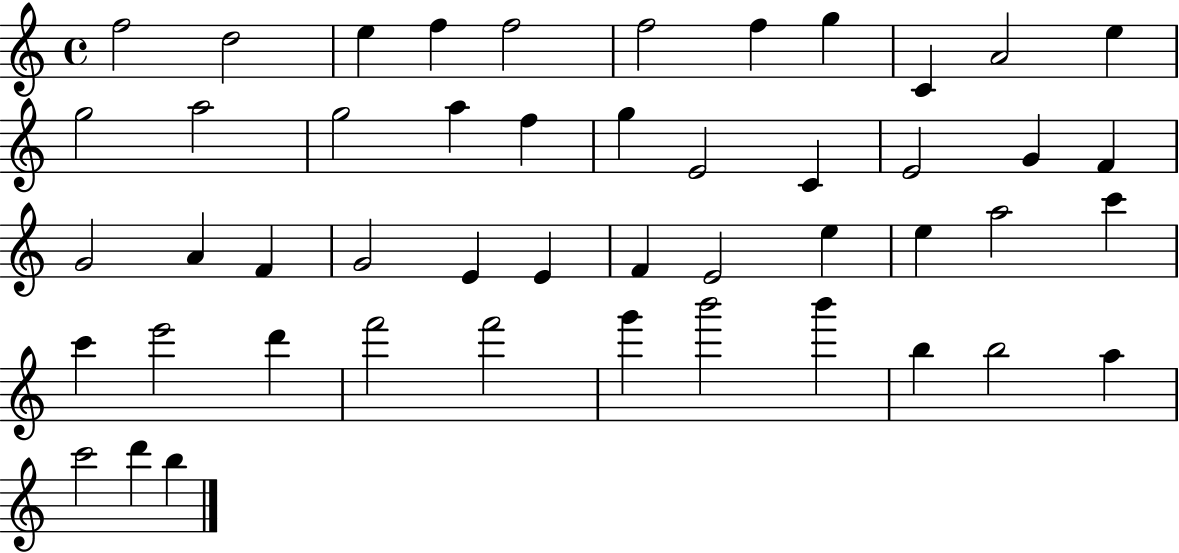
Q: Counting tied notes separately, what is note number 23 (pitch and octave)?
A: G4